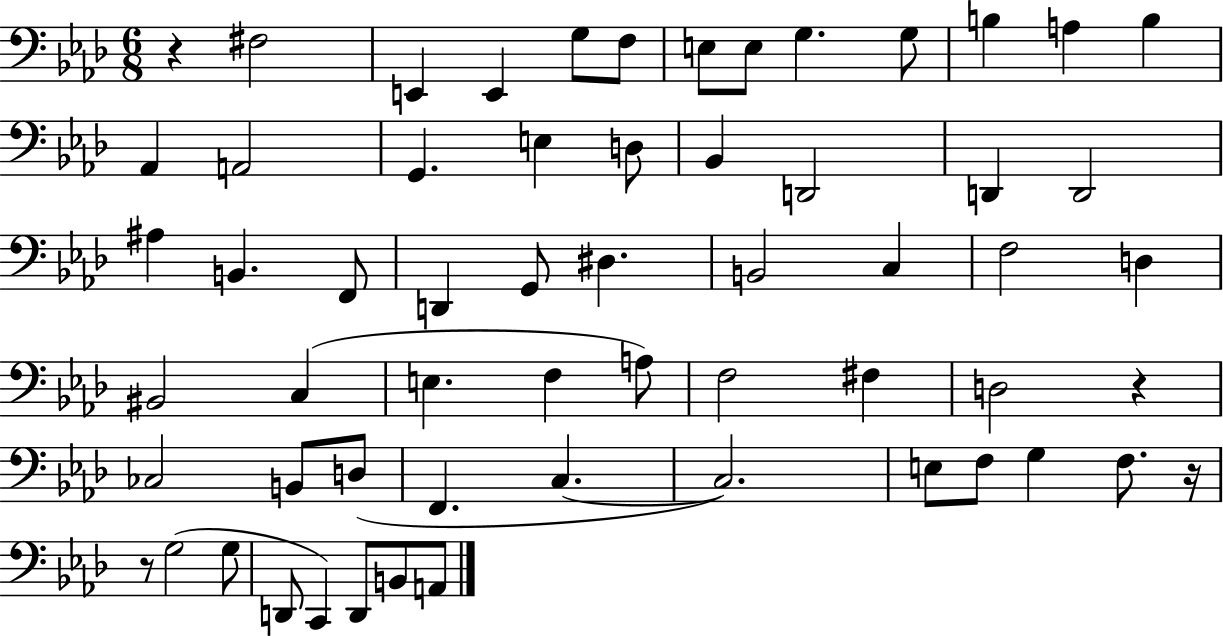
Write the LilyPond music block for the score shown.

{
  \clef bass
  \numericTimeSignature
  \time 6/8
  \key aes \major
  r4 fis2 | e,4 e,4 g8 f8 | e8 e8 g4. g8 | b4 a4 b4 | \break aes,4 a,2 | g,4. e4 d8 | bes,4 d,2 | d,4 d,2 | \break ais4 b,4. f,8 | d,4 g,8 dis4. | b,2 c4 | f2 d4 | \break bis,2 c4( | e4. f4 a8) | f2 fis4 | d2 r4 | \break ces2 b,8 d8( | f,4. c4.~ | c2.) | e8 f8 g4 f8. r16 | \break r8 g2( g8 | d,8 c,4) d,8 b,8 a,8 | \bar "|."
}